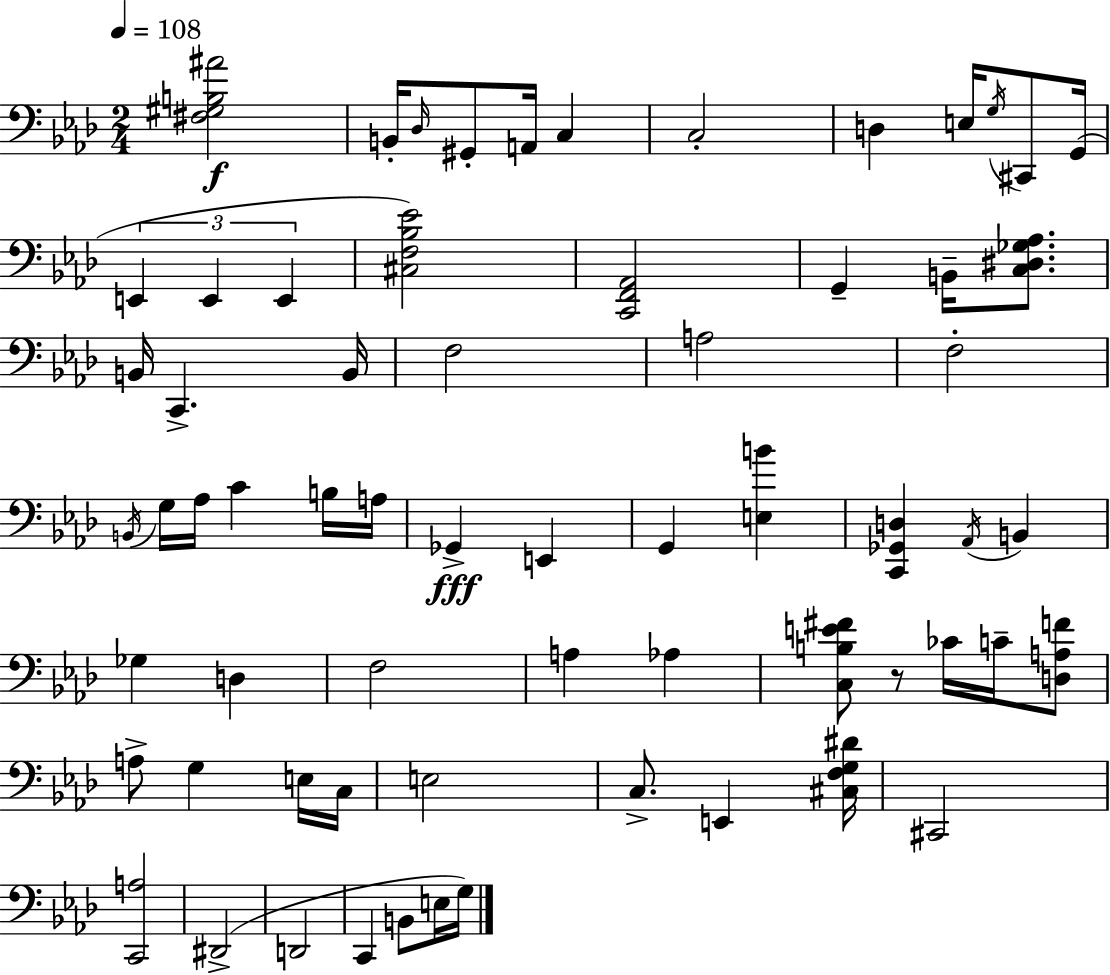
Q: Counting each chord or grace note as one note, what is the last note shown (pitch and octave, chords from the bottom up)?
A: G3